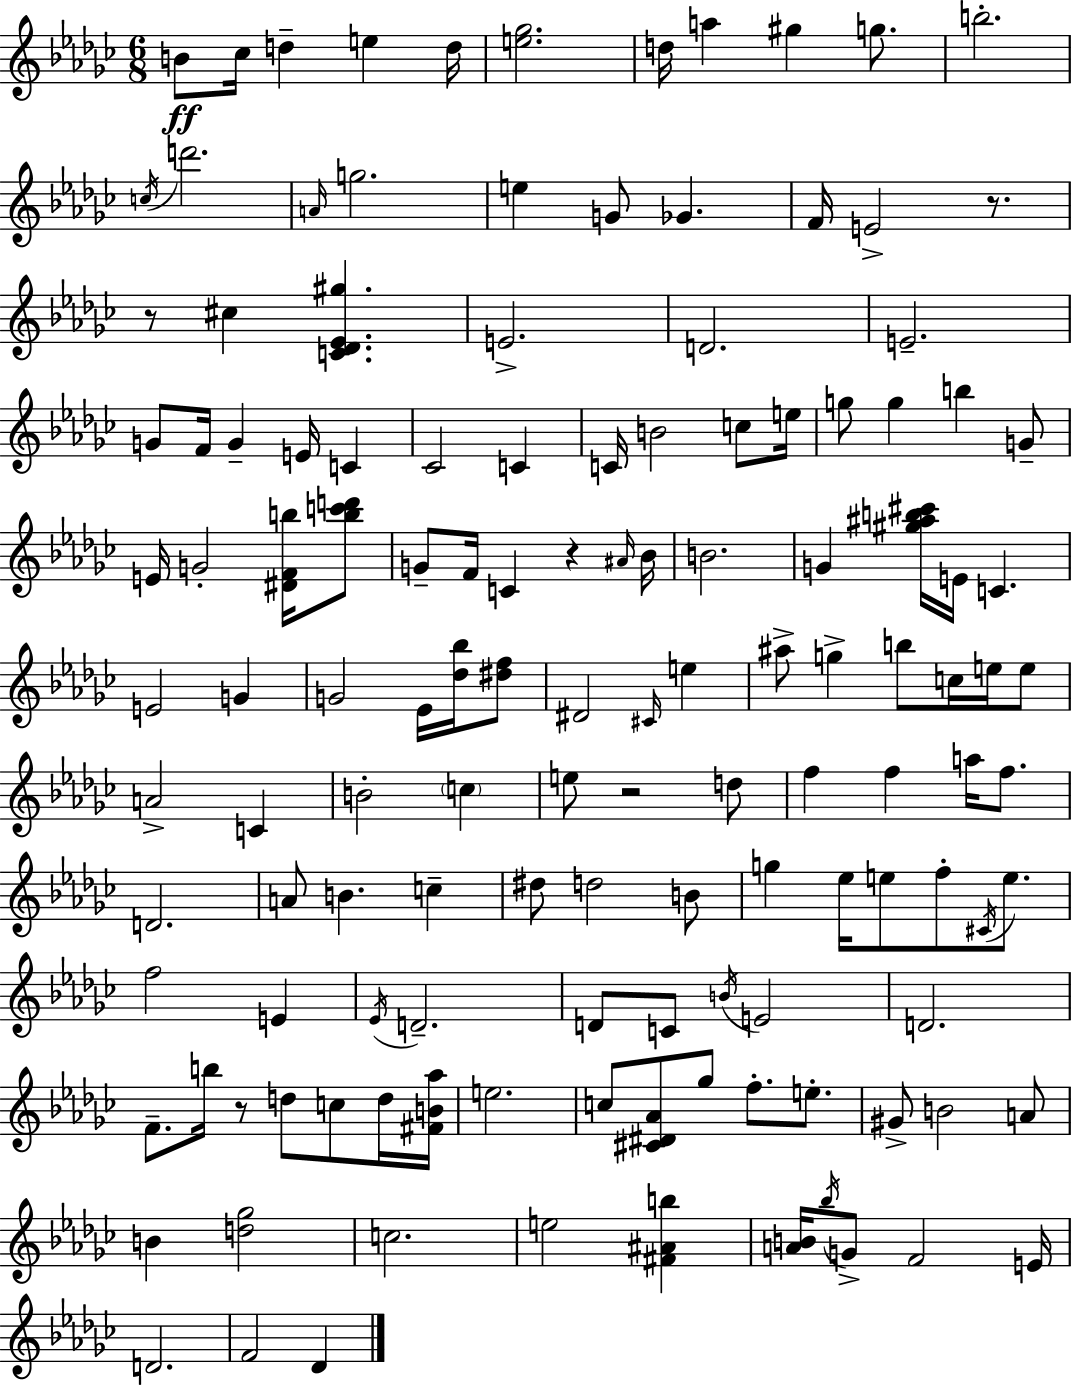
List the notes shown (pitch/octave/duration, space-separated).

B4/e Cb5/s D5/q E5/q D5/s [E5,Gb5]/h. D5/s A5/q G#5/q G5/e. B5/h. {C5/s} D6/h. {A4/s} G5/h. E5/q G4/e Gb4/q. F4/s E4/h R/e. R/e C#5/q [C4,Db4,Eb4,G#5]/q. E4/h. D4/h. E4/h. G4/e F4/s G4/q E4/s C4/q Cb4/h C4/q C4/s B4/h C5/e E5/s G5/e G5/q B5/q G4/e E4/s G4/h [D#4,F4,B5]/s [B5,C6,D6]/e G4/e F4/s C4/q R/q {A#4/s} Bb4/s B4/h. G4/q [G#5,A#5,B5,C#6]/s E4/s C4/q. E4/h G4/q G4/h Eb4/s [Db5,Bb5]/s [D#5,F5]/e D#4/h {C#4/s} E5/q A#5/e G5/q B5/e C5/s E5/s E5/e A4/h C4/q B4/h C5/q E5/e R/h D5/e F5/q F5/q A5/s F5/e. D4/h. A4/e B4/q. C5/q D#5/e D5/h B4/e G5/q Eb5/s E5/e F5/e {C#4/s} E5/e. F5/h E4/q {Eb4/s} D4/h. D4/e C4/e {B4/s} E4/h D4/h. F4/e. B5/s R/e D5/e C5/e D5/s [F#4,B4,Ab5]/s E5/h. C5/e [C#4,D#4,Ab4]/e Gb5/e F5/e. E5/e. G#4/e B4/h A4/e B4/q [D5,Gb5]/h C5/h. E5/h [F#4,A#4,B5]/q [A4,B4]/s {Bb5/s} G4/e F4/h E4/s D4/h. F4/h Db4/q